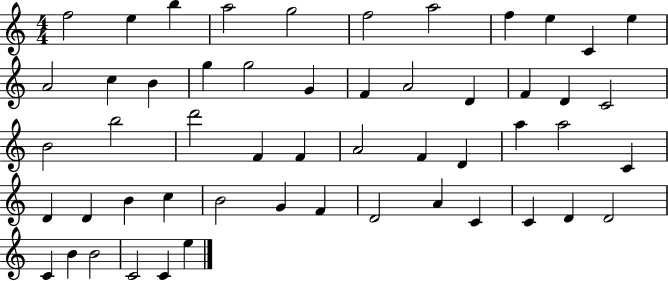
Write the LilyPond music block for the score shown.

{
  \clef treble
  \numericTimeSignature
  \time 4/4
  \key c \major
  f''2 e''4 b''4 | a''2 g''2 | f''2 a''2 | f''4 e''4 c'4 e''4 | \break a'2 c''4 b'4 | g''4 g''2 g'4 | f'4 a'2 d'4 | f'4 d'4 c'2 | \break b'2 b''2 | d'''2 f'4 f'4 | a'2 f'4 d'4 | a''4 a''2 c'4 | \break d'4 d'4 b'4 c''4 | b'2 g'4 f'4 | d'2 a'4 c'4 | c'4 d'4 d'2 | \break c'4 b'4 b'2 | c'2 c'4 e''4 | \bar "|."
}